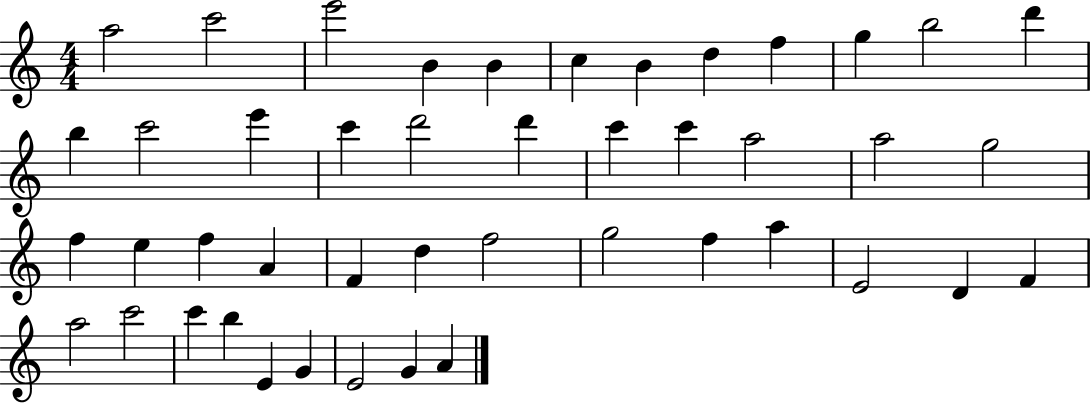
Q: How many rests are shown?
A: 0